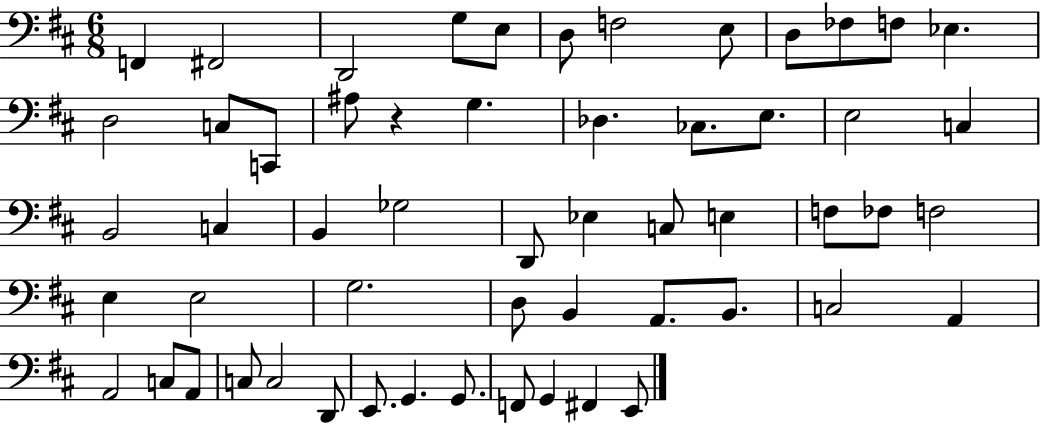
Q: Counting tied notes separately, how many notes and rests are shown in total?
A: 56